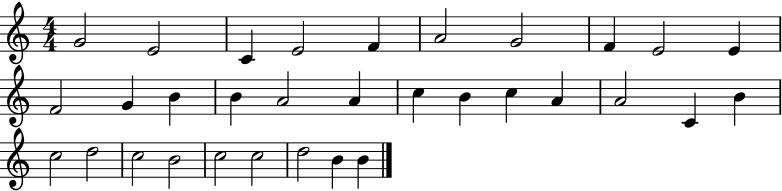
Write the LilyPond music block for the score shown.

{
  \clef treble
  \numericTimeSignature
  \time 4/4
  \key c \major
  g'2 e'2 | c'4 e'2 f'4 | a'2 g'2 | f'4 e'2 e'4 | \break f'2 g'4 b'4 | b'4 a'2 a'4 | c''4 b'4 c''4 a'4 | a'2 c'4 b'4 | \break c''2 d''2 | c''2 b'2 | c''2 c''2 | d''2 b'4 b'4 | \break \bar "|."
}